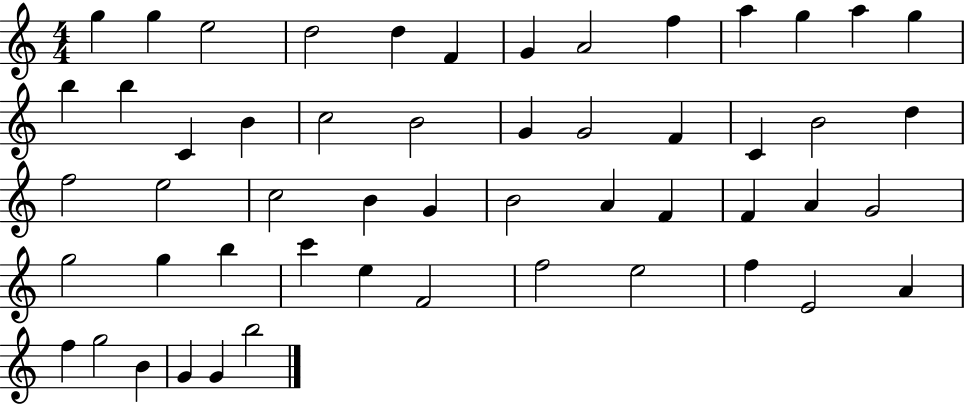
{
  \clef treble
  \numericTimeSignature
  \time 4/4
  \key c \major
  g''4 g''4 e''2 | d''2 d''4 f'4 | g'4 a'2 f''4 | a''4 g''4 a''4 g''4 | \break b''4 b''4 c'4 b'4 | c''2 b'2 | g'4 g'2 f'4 | c'4 b'2 d''4 | \break f''2 e''2 | c''2 b'4 g'4 | b'2 a'4 f'4 | f'4 a'4 g'2 | \break g''2 g''4 b''4 | c'''4 e''4 f'2 | f''2 e''2 | f''4 e'2 a'4 | \break f''4 g''2 b'4 | g'4 g'4 b''2 | \bar "|."
}